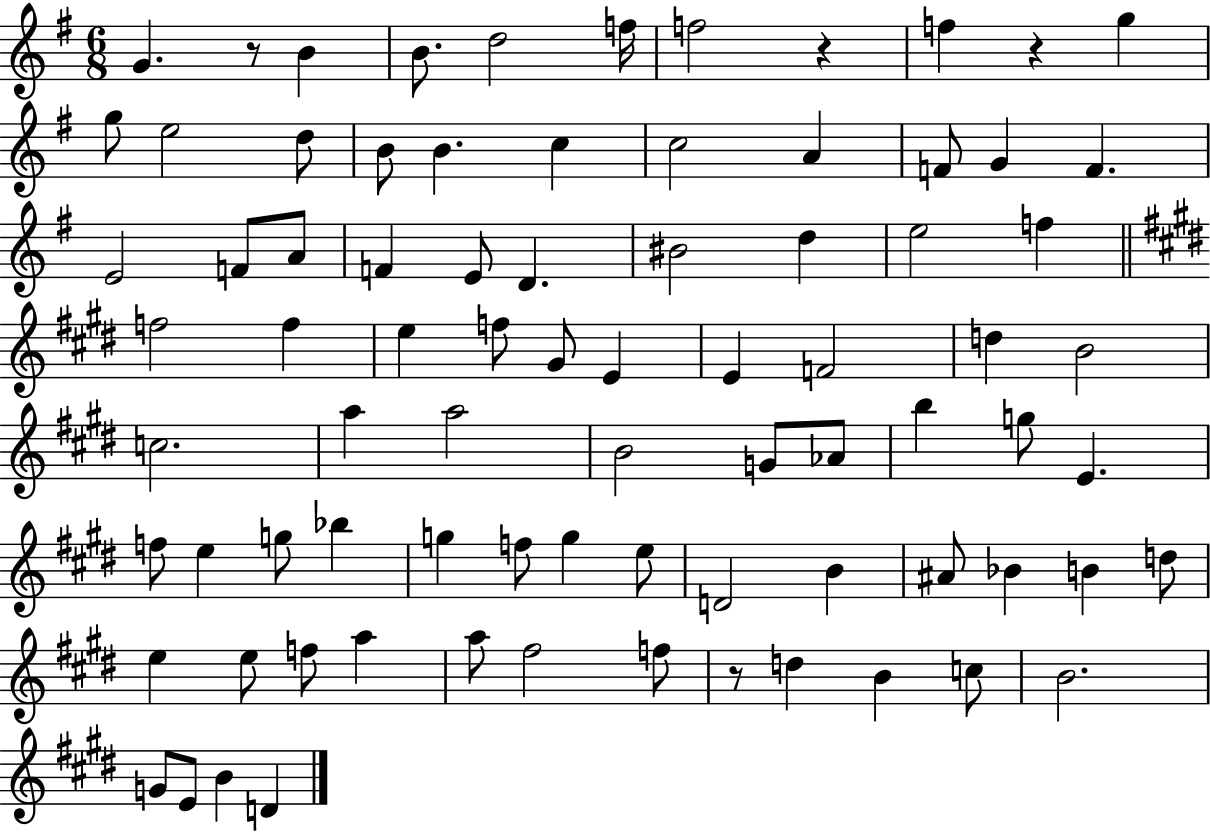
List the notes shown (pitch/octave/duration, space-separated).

G4/q. R/e B4/q B4/e. D5/h F5/s F5/h R/q F5/q R/q G5/q G5/e E5/h D5/e B4/e B4/q. C5/q C5/h A4/q F4/e G4/q F4/q. E4/h F4/e A4/e F4/q E4/e D4/q. B#4/h D5/q E5/h F5/q F5/h F5/q E5/q F5/e G#4/e E4/q E4/q F4/h D5/q B4/h C5/h. A5/q A5/h B4/h G4/e Ab4/e B5/q G5/e E4/q. F5/e E5/q G5/e Bb5/q G5/q F5/e G5/q E5/e D4/h B4/q A#4/e Bb4/q B4/q D5/e E5/q E5/e F5/e A5/q A5/e F#5/h F5/e R/e D5/q B4/q C5/e B4/h. G4/e E4/e B4/q D4/q